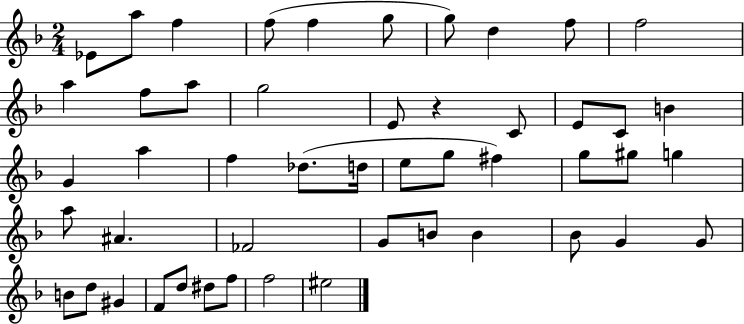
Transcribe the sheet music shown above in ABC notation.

X:1
T:
M:2/4
L:1/8
K:F
_E a f2 | (f f2 g | g) d2 f | f4 |
a2 f a | g4 | E z2 C | E C =B2 |
G2 a2 | f2 (_d3/2 =d/2 | e g ^f2) | g ^g =g2 |
a ^A3 | _F4 | G =B =B2 | B G2 G |
=B d ^G2 | F d ^d f | f4 | ^e4 |]